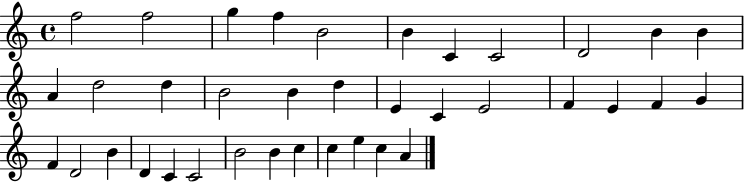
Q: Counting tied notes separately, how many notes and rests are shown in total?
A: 37